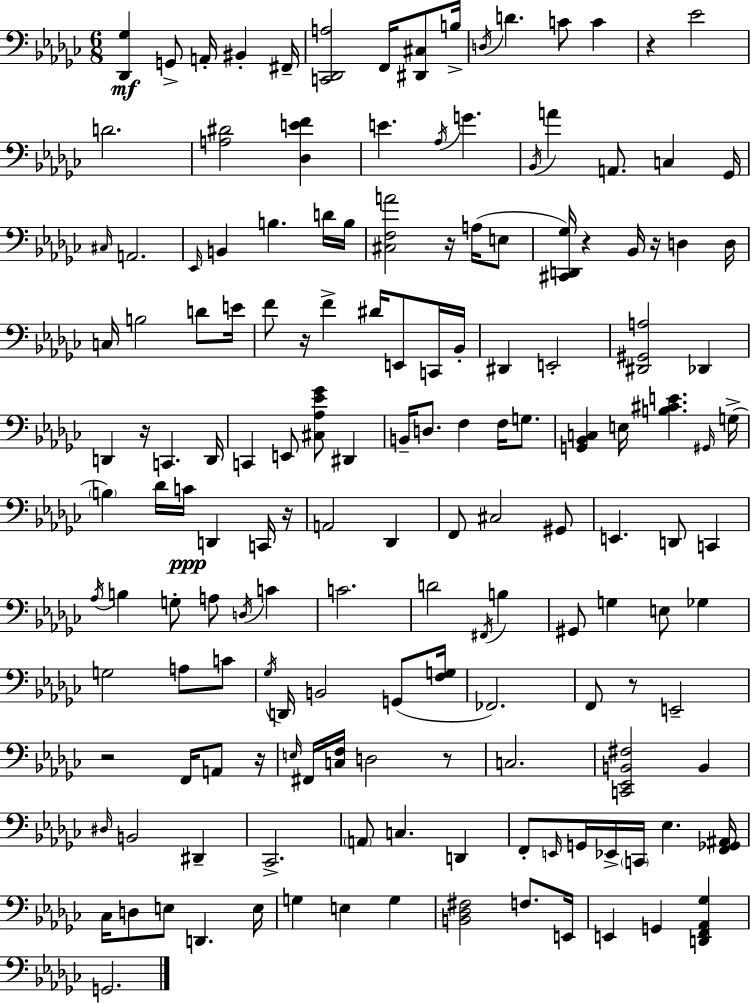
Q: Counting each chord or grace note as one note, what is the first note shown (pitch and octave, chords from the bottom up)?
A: [Db2,Gb3]